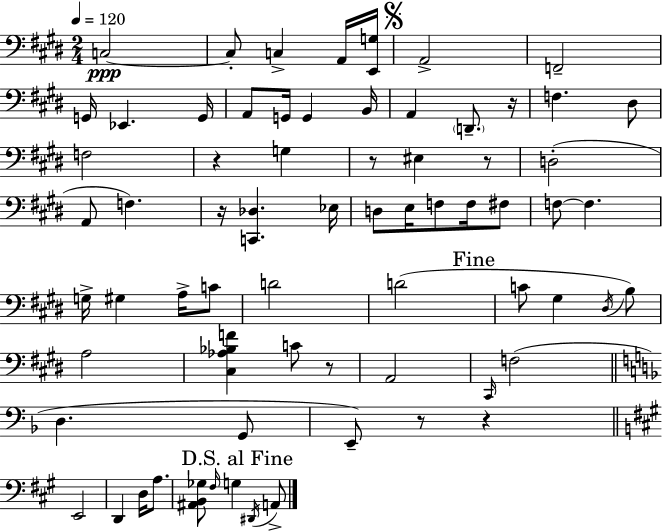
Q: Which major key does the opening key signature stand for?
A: E major